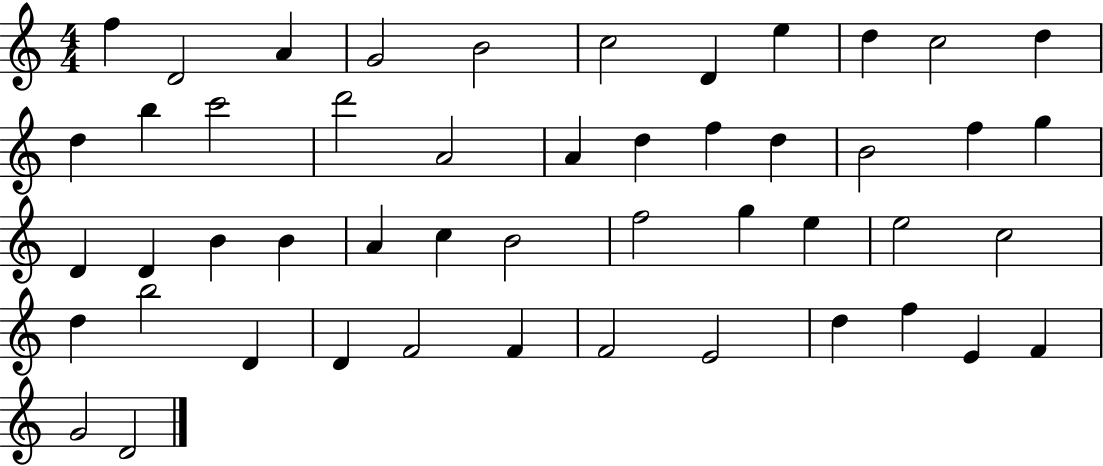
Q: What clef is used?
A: treble